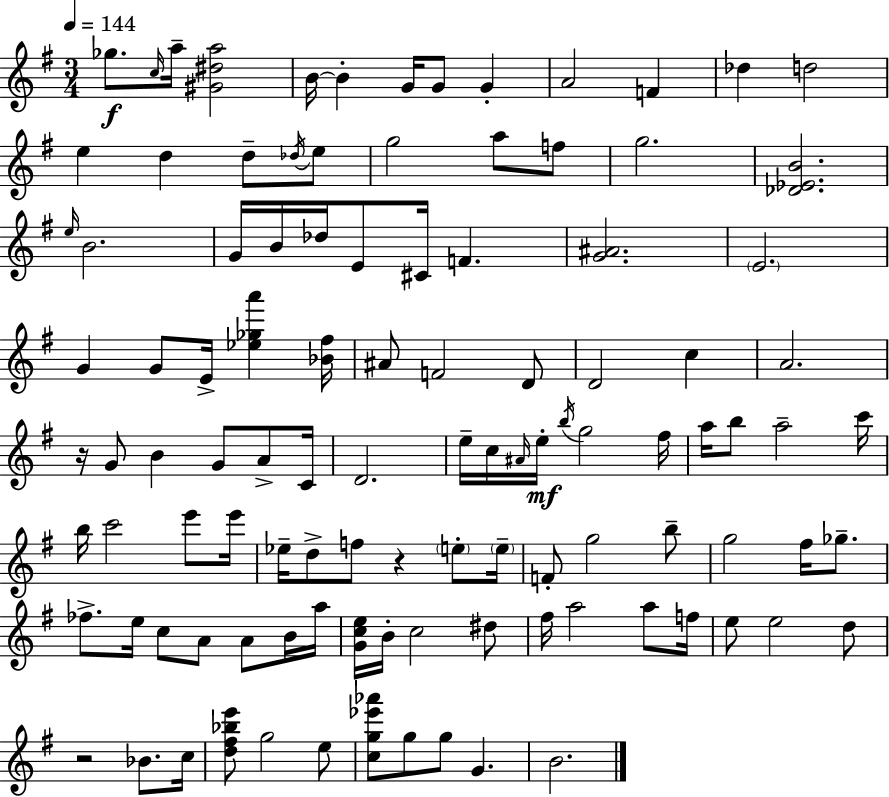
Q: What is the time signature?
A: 3/4